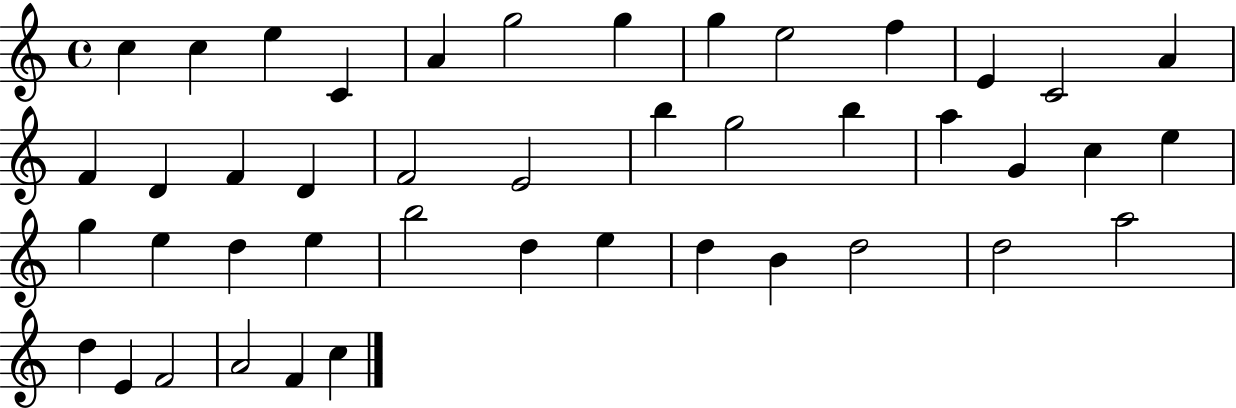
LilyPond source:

{
  \clef treble
  \time 4/4
  \defaultTimeSignature
  \key c \major
  c''4 c''4 e''4 c'4 | a'4 g''2 g''4 | g''4 e''2 f''4 | e'4 c'2 a'4 | \break f'4 d'4 f'4 d'4 | f'2 e'2 | b''4 g''2 b''4 | a''4 g'4 c''4 e''4 | \break g''4 e''4 d''4 e''4 | b''2 d''4 e''4 | d''4 b'4 d''2 | d''2 a''2 | \break d''4 e'4 f'2 | a'2 f'4 c''4 | \bar "|."
}